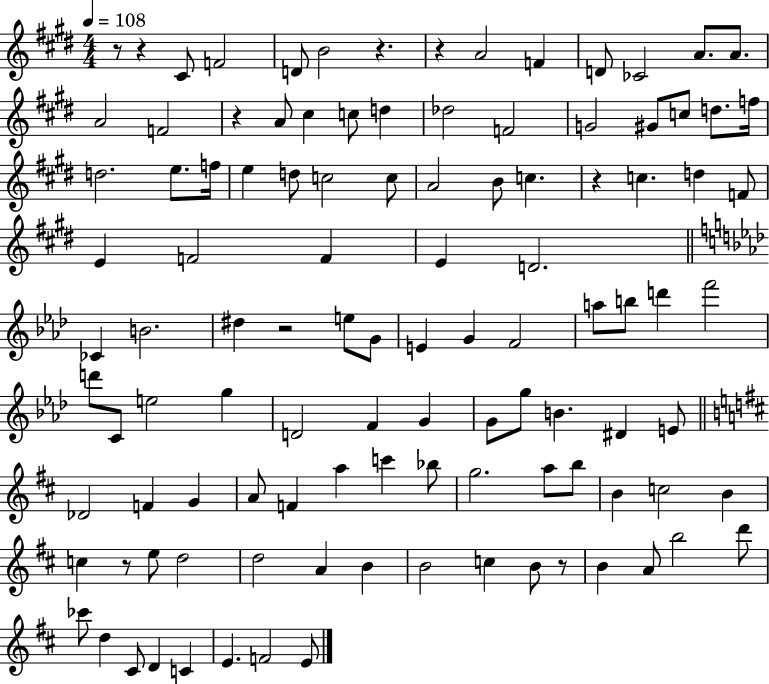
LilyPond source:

{
  \clef treble
  \numericTimeSignature
  \time 4/4
  \key e \major
  \tempo 4 = 108
  r8 r4 cis'8 f'2 | d'8 b'2 r4. | r4 a'2 f'4 | d'8 ces'2 a'8. a'8. | \break a'2 f'2 | r4 a'8 cis''4 c''8 d''4 | des''2 f'2 | g'2 gis'8 c''8 d''8. f''16 | \break d''2. e''8. f''16 | e''4 d''8 c''2 c''8 | a'2 b'8 c''4. | r4 c''4. d''4 f'8 | \break e'4 f'2 f'4 | e'4 d'2. | \bar "||" \break \key aes \major ces'4 b'2. | dis''4 r2 e''8 g'8 | e'4 g'4 f'2 | a''8 b''8 d'''4 f'''2 | \break d'''8 c'8 e''2 g''4 | d'2 f'4 g'4 | g'8 g''8 b'4. dis'4 e'8 | \bar "||" \break \key d \major des'2 f'4 g'4 | a'8 f'4 a''4 c'''4 bes''8 | g''2. a''8 b''8 | b'4 c''2 b'4 | \break c''4 r8 e''8 d''2 | d''2 a'4 b'4 | b'2 c''4 b'8 r8 | b'4 a'8 b''2 d'''8 | \break ces'''8 d''4 cis'8 d'4 c'4 | e'4. f'2 e'8 | \bar "|."
}